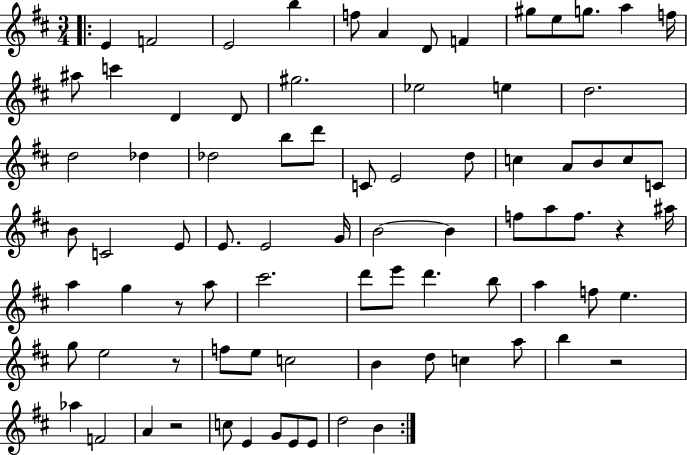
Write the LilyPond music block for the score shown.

{
  \clef treble
  \numericTimeSignature
  \time 3/4
  \key d \major
  \repeat volta 2 { \bar ".|:" e'4 f'2 | e'2 b''4 | f''8 a'4 d'8 f'4 | gis''8 e''8 g''8. a''4 f''16 | \break ais''8 c'''4 d'4 d'8 | gis''2. | ees''2 e''4 | d''2. | \break d''2 des''4 | des''2 b''8 d'''8 | c'8 e'2 d''8 | c''4 a'8 b'8 c''8 c'8 | \break b'8 c'2 e'8 | e'8. e'2 g'16 | b'2~ b'4 | f''8 a''8 f''8. r4 ais''16 | \break a''4 g''4 r8 a''8 | cis'''2. | d'''8 e'''8 d'''4. b''8 | a''4 f''8 e''4. | \break g''8 e''2 r8 | f''8 e''8 c''2 | b'4 d''8 c''4 a''8 | b''4 r2 | \break aes''4 f'2 | a'4 r2 | c''8 e'4 g'8 e'8 e'8 | d''2 b'4 | \break }
}